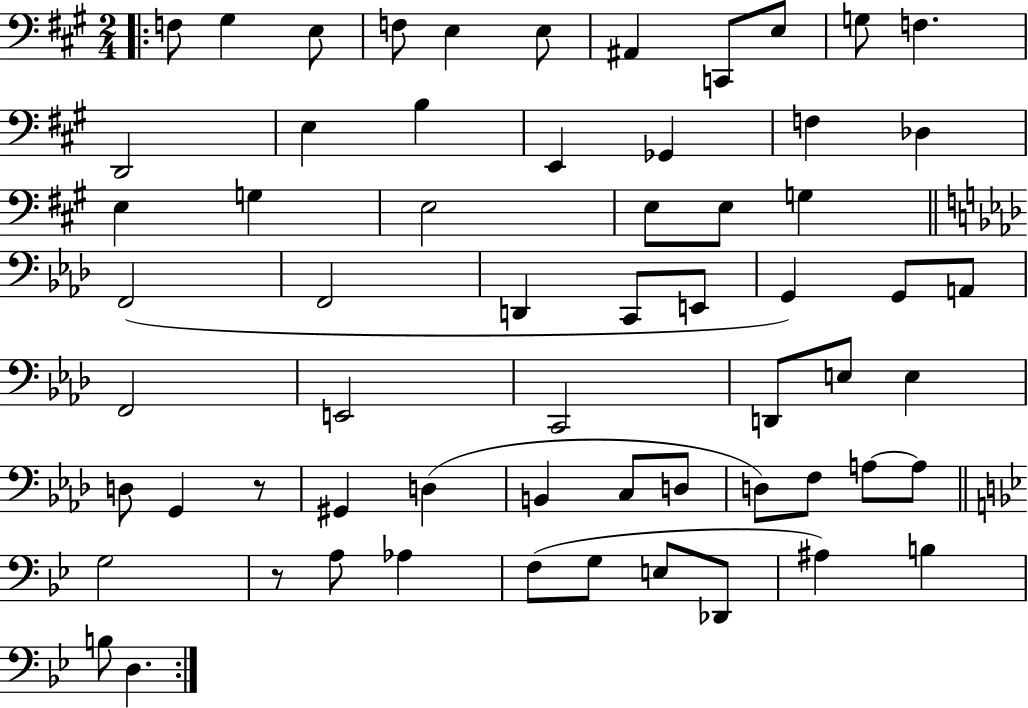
F3/e G#3/q E3/e F3/e E3/q E3/e A#2/q C2/e E3/e G3/e F3/q. D2/h E3/q B3/q E2/q Gb2/q F3/q Db3/q E3/q G3/q E3/h E3/e E3/e G3/q F2/h F2/h D2/q C2/e E2/e G2/q G2/e A2/e F2/h E2/h C2/h D2/e E3/e E3/q D3/e G2/q R/e G#2/q D3/q B2/q C3/e D3/e D3/e F3/e A3/e A3/e G3/h R/e A3/e Ab3/q F3/e G3/e E3/e Db2/e A#3/q B3/q B3/e D3/q.